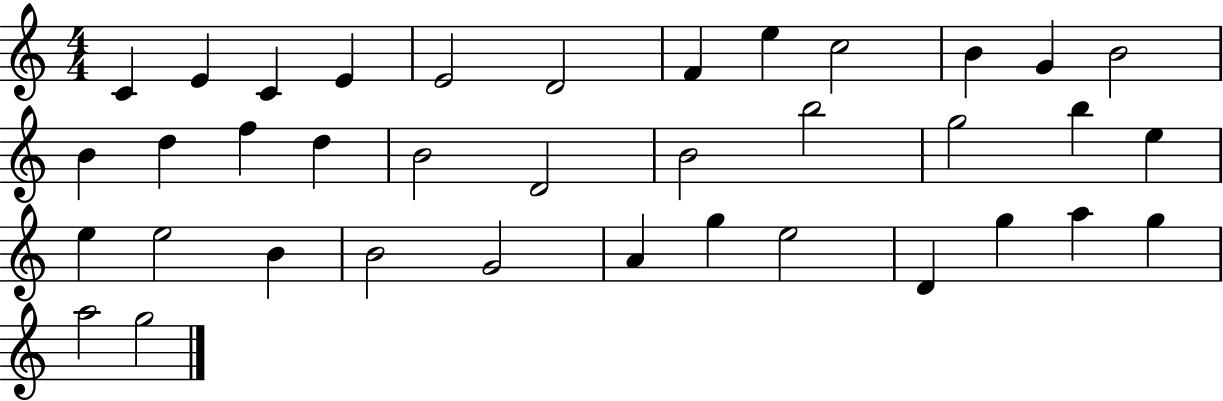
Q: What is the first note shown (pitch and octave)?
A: C4